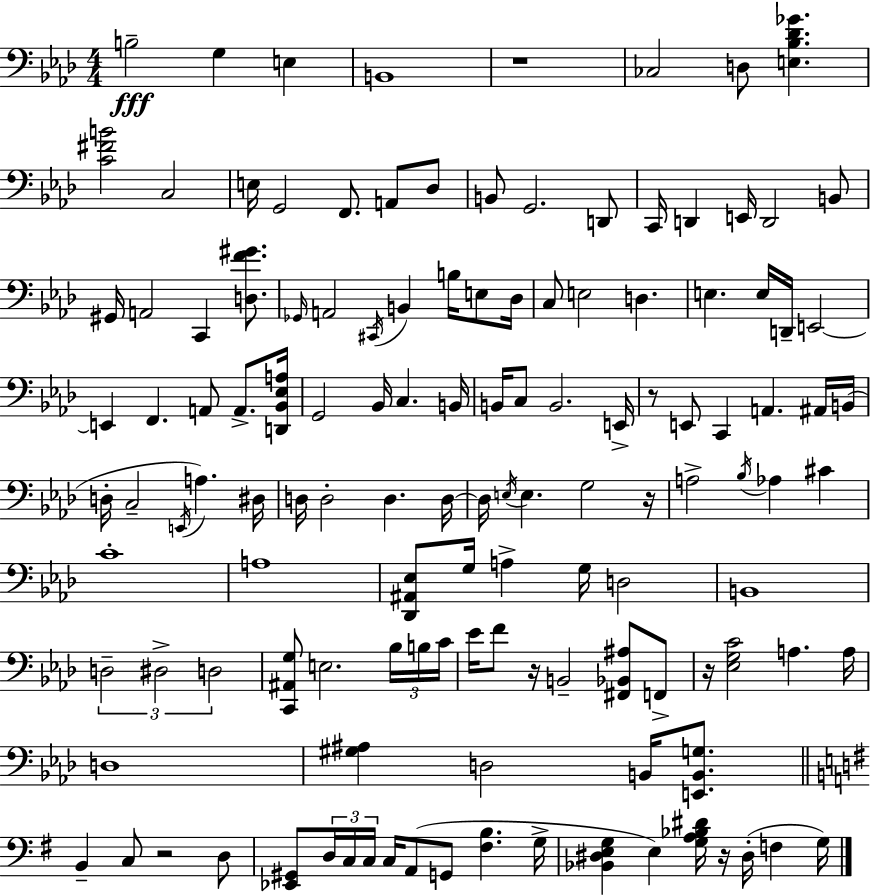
X:1
T:
M:4/4
L:1/8
K:Fm clef=bass
!fff!!tenuto!=B,4 G,2 =E,2 | =B,,8 | z8 | _C,4 =D, [=E,B,_D_G]3 |
[C^F=B]4 C,4 | =E,/2 G,,4 F,,3/2 =A,, D, | =B,, G,,6 =D,, | C,,/2 =D,,2 =E,,/2 =D,,4 =B,, |
^G,,/2 =A,,4 C,,2 [=D,F^G]3/2 | {_G,,/2} =A,,4 {/^C,,/2} =B,,2 =B,/2 =E, D,/2 | C, =E,4 =D,3 | =E,3 =E,/2 !tenuto!=D,,/2 =E,,4- |
=E,,2 F,,3 =A,, !accent!=A,,3/2 [=D,,B,,_E,=A,]/2 | G,,4 B,,/2 C,3 =B,,/2 | =B,,/2 C, =B,,6 !accent!=E,,/2 | z =E,, C,,2 =A,,3 ^A,,/2 (=B,,/2 |
.=D,/2 !tenuto!C,4 {/=E,,/2} =A,3) ^D,/2 | =D,/2 .=D,4 =D,3 =D,/2- | =D,/2 {/=E,/2} =E,3 G,4 z/2 | !accent!=A,4 {/B,/2} _A,2 ^C2 |
.C8 | =A,8 | [D,,^A,,E,] G,/2 !accent!=A,2 G,/2 =D,4 | =B,,8 |
(3!tenuto!=D,4 !accent!^D,4 =D,4 | [C,,^A,,G,] =E,6 (3B,/2 =B,/2 C/2 | E/2 F z/2 !tenuto!=B,,4 [^F,,_B,,^A,] !accent!=F,, | z/2 [E,G,C]4 =A,3 =A,/2 |
=D,8 | [^G,^A,]2 =D,4 =B,,/2 [=E,,=B,,=G,]3/2 ||
K:Em clef=bass
!tenuto!B,,2 C, z4 D, | [_E,,^G,,] (3D,/2 C,/2 C,/2 C,/2 (A,, =G,, [F,B,]3 !accent!=G,/2 | [_B,,^D,E,G,]2 E,2) [G,A,_B,^D]/2 z/2 (.^D,/2 =F,2 G,/2) |]